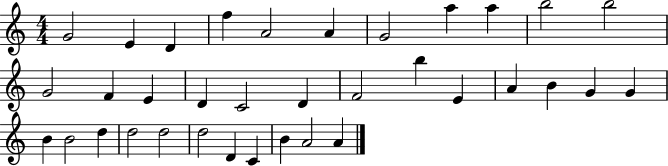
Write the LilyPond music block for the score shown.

{
  \clef treble
  \numericTimeSignature
  \time 4/4
  \key c \major
  g'2 e'4 d'4 | f''4 a'2 a'4 | g'2 a''4 a''4 | b''2 b''2 | \break g'2 f'4 e'4 | d'4 c'2 d'4 | f'2 b''4 e'4 | a'4 b'4 g'4 g'4 | \break b'4 b'2 d''4 | d''2 d''2 | d''2 d'4 c'4 | b'4 a'2 a'4 | \break \bar "|."
}